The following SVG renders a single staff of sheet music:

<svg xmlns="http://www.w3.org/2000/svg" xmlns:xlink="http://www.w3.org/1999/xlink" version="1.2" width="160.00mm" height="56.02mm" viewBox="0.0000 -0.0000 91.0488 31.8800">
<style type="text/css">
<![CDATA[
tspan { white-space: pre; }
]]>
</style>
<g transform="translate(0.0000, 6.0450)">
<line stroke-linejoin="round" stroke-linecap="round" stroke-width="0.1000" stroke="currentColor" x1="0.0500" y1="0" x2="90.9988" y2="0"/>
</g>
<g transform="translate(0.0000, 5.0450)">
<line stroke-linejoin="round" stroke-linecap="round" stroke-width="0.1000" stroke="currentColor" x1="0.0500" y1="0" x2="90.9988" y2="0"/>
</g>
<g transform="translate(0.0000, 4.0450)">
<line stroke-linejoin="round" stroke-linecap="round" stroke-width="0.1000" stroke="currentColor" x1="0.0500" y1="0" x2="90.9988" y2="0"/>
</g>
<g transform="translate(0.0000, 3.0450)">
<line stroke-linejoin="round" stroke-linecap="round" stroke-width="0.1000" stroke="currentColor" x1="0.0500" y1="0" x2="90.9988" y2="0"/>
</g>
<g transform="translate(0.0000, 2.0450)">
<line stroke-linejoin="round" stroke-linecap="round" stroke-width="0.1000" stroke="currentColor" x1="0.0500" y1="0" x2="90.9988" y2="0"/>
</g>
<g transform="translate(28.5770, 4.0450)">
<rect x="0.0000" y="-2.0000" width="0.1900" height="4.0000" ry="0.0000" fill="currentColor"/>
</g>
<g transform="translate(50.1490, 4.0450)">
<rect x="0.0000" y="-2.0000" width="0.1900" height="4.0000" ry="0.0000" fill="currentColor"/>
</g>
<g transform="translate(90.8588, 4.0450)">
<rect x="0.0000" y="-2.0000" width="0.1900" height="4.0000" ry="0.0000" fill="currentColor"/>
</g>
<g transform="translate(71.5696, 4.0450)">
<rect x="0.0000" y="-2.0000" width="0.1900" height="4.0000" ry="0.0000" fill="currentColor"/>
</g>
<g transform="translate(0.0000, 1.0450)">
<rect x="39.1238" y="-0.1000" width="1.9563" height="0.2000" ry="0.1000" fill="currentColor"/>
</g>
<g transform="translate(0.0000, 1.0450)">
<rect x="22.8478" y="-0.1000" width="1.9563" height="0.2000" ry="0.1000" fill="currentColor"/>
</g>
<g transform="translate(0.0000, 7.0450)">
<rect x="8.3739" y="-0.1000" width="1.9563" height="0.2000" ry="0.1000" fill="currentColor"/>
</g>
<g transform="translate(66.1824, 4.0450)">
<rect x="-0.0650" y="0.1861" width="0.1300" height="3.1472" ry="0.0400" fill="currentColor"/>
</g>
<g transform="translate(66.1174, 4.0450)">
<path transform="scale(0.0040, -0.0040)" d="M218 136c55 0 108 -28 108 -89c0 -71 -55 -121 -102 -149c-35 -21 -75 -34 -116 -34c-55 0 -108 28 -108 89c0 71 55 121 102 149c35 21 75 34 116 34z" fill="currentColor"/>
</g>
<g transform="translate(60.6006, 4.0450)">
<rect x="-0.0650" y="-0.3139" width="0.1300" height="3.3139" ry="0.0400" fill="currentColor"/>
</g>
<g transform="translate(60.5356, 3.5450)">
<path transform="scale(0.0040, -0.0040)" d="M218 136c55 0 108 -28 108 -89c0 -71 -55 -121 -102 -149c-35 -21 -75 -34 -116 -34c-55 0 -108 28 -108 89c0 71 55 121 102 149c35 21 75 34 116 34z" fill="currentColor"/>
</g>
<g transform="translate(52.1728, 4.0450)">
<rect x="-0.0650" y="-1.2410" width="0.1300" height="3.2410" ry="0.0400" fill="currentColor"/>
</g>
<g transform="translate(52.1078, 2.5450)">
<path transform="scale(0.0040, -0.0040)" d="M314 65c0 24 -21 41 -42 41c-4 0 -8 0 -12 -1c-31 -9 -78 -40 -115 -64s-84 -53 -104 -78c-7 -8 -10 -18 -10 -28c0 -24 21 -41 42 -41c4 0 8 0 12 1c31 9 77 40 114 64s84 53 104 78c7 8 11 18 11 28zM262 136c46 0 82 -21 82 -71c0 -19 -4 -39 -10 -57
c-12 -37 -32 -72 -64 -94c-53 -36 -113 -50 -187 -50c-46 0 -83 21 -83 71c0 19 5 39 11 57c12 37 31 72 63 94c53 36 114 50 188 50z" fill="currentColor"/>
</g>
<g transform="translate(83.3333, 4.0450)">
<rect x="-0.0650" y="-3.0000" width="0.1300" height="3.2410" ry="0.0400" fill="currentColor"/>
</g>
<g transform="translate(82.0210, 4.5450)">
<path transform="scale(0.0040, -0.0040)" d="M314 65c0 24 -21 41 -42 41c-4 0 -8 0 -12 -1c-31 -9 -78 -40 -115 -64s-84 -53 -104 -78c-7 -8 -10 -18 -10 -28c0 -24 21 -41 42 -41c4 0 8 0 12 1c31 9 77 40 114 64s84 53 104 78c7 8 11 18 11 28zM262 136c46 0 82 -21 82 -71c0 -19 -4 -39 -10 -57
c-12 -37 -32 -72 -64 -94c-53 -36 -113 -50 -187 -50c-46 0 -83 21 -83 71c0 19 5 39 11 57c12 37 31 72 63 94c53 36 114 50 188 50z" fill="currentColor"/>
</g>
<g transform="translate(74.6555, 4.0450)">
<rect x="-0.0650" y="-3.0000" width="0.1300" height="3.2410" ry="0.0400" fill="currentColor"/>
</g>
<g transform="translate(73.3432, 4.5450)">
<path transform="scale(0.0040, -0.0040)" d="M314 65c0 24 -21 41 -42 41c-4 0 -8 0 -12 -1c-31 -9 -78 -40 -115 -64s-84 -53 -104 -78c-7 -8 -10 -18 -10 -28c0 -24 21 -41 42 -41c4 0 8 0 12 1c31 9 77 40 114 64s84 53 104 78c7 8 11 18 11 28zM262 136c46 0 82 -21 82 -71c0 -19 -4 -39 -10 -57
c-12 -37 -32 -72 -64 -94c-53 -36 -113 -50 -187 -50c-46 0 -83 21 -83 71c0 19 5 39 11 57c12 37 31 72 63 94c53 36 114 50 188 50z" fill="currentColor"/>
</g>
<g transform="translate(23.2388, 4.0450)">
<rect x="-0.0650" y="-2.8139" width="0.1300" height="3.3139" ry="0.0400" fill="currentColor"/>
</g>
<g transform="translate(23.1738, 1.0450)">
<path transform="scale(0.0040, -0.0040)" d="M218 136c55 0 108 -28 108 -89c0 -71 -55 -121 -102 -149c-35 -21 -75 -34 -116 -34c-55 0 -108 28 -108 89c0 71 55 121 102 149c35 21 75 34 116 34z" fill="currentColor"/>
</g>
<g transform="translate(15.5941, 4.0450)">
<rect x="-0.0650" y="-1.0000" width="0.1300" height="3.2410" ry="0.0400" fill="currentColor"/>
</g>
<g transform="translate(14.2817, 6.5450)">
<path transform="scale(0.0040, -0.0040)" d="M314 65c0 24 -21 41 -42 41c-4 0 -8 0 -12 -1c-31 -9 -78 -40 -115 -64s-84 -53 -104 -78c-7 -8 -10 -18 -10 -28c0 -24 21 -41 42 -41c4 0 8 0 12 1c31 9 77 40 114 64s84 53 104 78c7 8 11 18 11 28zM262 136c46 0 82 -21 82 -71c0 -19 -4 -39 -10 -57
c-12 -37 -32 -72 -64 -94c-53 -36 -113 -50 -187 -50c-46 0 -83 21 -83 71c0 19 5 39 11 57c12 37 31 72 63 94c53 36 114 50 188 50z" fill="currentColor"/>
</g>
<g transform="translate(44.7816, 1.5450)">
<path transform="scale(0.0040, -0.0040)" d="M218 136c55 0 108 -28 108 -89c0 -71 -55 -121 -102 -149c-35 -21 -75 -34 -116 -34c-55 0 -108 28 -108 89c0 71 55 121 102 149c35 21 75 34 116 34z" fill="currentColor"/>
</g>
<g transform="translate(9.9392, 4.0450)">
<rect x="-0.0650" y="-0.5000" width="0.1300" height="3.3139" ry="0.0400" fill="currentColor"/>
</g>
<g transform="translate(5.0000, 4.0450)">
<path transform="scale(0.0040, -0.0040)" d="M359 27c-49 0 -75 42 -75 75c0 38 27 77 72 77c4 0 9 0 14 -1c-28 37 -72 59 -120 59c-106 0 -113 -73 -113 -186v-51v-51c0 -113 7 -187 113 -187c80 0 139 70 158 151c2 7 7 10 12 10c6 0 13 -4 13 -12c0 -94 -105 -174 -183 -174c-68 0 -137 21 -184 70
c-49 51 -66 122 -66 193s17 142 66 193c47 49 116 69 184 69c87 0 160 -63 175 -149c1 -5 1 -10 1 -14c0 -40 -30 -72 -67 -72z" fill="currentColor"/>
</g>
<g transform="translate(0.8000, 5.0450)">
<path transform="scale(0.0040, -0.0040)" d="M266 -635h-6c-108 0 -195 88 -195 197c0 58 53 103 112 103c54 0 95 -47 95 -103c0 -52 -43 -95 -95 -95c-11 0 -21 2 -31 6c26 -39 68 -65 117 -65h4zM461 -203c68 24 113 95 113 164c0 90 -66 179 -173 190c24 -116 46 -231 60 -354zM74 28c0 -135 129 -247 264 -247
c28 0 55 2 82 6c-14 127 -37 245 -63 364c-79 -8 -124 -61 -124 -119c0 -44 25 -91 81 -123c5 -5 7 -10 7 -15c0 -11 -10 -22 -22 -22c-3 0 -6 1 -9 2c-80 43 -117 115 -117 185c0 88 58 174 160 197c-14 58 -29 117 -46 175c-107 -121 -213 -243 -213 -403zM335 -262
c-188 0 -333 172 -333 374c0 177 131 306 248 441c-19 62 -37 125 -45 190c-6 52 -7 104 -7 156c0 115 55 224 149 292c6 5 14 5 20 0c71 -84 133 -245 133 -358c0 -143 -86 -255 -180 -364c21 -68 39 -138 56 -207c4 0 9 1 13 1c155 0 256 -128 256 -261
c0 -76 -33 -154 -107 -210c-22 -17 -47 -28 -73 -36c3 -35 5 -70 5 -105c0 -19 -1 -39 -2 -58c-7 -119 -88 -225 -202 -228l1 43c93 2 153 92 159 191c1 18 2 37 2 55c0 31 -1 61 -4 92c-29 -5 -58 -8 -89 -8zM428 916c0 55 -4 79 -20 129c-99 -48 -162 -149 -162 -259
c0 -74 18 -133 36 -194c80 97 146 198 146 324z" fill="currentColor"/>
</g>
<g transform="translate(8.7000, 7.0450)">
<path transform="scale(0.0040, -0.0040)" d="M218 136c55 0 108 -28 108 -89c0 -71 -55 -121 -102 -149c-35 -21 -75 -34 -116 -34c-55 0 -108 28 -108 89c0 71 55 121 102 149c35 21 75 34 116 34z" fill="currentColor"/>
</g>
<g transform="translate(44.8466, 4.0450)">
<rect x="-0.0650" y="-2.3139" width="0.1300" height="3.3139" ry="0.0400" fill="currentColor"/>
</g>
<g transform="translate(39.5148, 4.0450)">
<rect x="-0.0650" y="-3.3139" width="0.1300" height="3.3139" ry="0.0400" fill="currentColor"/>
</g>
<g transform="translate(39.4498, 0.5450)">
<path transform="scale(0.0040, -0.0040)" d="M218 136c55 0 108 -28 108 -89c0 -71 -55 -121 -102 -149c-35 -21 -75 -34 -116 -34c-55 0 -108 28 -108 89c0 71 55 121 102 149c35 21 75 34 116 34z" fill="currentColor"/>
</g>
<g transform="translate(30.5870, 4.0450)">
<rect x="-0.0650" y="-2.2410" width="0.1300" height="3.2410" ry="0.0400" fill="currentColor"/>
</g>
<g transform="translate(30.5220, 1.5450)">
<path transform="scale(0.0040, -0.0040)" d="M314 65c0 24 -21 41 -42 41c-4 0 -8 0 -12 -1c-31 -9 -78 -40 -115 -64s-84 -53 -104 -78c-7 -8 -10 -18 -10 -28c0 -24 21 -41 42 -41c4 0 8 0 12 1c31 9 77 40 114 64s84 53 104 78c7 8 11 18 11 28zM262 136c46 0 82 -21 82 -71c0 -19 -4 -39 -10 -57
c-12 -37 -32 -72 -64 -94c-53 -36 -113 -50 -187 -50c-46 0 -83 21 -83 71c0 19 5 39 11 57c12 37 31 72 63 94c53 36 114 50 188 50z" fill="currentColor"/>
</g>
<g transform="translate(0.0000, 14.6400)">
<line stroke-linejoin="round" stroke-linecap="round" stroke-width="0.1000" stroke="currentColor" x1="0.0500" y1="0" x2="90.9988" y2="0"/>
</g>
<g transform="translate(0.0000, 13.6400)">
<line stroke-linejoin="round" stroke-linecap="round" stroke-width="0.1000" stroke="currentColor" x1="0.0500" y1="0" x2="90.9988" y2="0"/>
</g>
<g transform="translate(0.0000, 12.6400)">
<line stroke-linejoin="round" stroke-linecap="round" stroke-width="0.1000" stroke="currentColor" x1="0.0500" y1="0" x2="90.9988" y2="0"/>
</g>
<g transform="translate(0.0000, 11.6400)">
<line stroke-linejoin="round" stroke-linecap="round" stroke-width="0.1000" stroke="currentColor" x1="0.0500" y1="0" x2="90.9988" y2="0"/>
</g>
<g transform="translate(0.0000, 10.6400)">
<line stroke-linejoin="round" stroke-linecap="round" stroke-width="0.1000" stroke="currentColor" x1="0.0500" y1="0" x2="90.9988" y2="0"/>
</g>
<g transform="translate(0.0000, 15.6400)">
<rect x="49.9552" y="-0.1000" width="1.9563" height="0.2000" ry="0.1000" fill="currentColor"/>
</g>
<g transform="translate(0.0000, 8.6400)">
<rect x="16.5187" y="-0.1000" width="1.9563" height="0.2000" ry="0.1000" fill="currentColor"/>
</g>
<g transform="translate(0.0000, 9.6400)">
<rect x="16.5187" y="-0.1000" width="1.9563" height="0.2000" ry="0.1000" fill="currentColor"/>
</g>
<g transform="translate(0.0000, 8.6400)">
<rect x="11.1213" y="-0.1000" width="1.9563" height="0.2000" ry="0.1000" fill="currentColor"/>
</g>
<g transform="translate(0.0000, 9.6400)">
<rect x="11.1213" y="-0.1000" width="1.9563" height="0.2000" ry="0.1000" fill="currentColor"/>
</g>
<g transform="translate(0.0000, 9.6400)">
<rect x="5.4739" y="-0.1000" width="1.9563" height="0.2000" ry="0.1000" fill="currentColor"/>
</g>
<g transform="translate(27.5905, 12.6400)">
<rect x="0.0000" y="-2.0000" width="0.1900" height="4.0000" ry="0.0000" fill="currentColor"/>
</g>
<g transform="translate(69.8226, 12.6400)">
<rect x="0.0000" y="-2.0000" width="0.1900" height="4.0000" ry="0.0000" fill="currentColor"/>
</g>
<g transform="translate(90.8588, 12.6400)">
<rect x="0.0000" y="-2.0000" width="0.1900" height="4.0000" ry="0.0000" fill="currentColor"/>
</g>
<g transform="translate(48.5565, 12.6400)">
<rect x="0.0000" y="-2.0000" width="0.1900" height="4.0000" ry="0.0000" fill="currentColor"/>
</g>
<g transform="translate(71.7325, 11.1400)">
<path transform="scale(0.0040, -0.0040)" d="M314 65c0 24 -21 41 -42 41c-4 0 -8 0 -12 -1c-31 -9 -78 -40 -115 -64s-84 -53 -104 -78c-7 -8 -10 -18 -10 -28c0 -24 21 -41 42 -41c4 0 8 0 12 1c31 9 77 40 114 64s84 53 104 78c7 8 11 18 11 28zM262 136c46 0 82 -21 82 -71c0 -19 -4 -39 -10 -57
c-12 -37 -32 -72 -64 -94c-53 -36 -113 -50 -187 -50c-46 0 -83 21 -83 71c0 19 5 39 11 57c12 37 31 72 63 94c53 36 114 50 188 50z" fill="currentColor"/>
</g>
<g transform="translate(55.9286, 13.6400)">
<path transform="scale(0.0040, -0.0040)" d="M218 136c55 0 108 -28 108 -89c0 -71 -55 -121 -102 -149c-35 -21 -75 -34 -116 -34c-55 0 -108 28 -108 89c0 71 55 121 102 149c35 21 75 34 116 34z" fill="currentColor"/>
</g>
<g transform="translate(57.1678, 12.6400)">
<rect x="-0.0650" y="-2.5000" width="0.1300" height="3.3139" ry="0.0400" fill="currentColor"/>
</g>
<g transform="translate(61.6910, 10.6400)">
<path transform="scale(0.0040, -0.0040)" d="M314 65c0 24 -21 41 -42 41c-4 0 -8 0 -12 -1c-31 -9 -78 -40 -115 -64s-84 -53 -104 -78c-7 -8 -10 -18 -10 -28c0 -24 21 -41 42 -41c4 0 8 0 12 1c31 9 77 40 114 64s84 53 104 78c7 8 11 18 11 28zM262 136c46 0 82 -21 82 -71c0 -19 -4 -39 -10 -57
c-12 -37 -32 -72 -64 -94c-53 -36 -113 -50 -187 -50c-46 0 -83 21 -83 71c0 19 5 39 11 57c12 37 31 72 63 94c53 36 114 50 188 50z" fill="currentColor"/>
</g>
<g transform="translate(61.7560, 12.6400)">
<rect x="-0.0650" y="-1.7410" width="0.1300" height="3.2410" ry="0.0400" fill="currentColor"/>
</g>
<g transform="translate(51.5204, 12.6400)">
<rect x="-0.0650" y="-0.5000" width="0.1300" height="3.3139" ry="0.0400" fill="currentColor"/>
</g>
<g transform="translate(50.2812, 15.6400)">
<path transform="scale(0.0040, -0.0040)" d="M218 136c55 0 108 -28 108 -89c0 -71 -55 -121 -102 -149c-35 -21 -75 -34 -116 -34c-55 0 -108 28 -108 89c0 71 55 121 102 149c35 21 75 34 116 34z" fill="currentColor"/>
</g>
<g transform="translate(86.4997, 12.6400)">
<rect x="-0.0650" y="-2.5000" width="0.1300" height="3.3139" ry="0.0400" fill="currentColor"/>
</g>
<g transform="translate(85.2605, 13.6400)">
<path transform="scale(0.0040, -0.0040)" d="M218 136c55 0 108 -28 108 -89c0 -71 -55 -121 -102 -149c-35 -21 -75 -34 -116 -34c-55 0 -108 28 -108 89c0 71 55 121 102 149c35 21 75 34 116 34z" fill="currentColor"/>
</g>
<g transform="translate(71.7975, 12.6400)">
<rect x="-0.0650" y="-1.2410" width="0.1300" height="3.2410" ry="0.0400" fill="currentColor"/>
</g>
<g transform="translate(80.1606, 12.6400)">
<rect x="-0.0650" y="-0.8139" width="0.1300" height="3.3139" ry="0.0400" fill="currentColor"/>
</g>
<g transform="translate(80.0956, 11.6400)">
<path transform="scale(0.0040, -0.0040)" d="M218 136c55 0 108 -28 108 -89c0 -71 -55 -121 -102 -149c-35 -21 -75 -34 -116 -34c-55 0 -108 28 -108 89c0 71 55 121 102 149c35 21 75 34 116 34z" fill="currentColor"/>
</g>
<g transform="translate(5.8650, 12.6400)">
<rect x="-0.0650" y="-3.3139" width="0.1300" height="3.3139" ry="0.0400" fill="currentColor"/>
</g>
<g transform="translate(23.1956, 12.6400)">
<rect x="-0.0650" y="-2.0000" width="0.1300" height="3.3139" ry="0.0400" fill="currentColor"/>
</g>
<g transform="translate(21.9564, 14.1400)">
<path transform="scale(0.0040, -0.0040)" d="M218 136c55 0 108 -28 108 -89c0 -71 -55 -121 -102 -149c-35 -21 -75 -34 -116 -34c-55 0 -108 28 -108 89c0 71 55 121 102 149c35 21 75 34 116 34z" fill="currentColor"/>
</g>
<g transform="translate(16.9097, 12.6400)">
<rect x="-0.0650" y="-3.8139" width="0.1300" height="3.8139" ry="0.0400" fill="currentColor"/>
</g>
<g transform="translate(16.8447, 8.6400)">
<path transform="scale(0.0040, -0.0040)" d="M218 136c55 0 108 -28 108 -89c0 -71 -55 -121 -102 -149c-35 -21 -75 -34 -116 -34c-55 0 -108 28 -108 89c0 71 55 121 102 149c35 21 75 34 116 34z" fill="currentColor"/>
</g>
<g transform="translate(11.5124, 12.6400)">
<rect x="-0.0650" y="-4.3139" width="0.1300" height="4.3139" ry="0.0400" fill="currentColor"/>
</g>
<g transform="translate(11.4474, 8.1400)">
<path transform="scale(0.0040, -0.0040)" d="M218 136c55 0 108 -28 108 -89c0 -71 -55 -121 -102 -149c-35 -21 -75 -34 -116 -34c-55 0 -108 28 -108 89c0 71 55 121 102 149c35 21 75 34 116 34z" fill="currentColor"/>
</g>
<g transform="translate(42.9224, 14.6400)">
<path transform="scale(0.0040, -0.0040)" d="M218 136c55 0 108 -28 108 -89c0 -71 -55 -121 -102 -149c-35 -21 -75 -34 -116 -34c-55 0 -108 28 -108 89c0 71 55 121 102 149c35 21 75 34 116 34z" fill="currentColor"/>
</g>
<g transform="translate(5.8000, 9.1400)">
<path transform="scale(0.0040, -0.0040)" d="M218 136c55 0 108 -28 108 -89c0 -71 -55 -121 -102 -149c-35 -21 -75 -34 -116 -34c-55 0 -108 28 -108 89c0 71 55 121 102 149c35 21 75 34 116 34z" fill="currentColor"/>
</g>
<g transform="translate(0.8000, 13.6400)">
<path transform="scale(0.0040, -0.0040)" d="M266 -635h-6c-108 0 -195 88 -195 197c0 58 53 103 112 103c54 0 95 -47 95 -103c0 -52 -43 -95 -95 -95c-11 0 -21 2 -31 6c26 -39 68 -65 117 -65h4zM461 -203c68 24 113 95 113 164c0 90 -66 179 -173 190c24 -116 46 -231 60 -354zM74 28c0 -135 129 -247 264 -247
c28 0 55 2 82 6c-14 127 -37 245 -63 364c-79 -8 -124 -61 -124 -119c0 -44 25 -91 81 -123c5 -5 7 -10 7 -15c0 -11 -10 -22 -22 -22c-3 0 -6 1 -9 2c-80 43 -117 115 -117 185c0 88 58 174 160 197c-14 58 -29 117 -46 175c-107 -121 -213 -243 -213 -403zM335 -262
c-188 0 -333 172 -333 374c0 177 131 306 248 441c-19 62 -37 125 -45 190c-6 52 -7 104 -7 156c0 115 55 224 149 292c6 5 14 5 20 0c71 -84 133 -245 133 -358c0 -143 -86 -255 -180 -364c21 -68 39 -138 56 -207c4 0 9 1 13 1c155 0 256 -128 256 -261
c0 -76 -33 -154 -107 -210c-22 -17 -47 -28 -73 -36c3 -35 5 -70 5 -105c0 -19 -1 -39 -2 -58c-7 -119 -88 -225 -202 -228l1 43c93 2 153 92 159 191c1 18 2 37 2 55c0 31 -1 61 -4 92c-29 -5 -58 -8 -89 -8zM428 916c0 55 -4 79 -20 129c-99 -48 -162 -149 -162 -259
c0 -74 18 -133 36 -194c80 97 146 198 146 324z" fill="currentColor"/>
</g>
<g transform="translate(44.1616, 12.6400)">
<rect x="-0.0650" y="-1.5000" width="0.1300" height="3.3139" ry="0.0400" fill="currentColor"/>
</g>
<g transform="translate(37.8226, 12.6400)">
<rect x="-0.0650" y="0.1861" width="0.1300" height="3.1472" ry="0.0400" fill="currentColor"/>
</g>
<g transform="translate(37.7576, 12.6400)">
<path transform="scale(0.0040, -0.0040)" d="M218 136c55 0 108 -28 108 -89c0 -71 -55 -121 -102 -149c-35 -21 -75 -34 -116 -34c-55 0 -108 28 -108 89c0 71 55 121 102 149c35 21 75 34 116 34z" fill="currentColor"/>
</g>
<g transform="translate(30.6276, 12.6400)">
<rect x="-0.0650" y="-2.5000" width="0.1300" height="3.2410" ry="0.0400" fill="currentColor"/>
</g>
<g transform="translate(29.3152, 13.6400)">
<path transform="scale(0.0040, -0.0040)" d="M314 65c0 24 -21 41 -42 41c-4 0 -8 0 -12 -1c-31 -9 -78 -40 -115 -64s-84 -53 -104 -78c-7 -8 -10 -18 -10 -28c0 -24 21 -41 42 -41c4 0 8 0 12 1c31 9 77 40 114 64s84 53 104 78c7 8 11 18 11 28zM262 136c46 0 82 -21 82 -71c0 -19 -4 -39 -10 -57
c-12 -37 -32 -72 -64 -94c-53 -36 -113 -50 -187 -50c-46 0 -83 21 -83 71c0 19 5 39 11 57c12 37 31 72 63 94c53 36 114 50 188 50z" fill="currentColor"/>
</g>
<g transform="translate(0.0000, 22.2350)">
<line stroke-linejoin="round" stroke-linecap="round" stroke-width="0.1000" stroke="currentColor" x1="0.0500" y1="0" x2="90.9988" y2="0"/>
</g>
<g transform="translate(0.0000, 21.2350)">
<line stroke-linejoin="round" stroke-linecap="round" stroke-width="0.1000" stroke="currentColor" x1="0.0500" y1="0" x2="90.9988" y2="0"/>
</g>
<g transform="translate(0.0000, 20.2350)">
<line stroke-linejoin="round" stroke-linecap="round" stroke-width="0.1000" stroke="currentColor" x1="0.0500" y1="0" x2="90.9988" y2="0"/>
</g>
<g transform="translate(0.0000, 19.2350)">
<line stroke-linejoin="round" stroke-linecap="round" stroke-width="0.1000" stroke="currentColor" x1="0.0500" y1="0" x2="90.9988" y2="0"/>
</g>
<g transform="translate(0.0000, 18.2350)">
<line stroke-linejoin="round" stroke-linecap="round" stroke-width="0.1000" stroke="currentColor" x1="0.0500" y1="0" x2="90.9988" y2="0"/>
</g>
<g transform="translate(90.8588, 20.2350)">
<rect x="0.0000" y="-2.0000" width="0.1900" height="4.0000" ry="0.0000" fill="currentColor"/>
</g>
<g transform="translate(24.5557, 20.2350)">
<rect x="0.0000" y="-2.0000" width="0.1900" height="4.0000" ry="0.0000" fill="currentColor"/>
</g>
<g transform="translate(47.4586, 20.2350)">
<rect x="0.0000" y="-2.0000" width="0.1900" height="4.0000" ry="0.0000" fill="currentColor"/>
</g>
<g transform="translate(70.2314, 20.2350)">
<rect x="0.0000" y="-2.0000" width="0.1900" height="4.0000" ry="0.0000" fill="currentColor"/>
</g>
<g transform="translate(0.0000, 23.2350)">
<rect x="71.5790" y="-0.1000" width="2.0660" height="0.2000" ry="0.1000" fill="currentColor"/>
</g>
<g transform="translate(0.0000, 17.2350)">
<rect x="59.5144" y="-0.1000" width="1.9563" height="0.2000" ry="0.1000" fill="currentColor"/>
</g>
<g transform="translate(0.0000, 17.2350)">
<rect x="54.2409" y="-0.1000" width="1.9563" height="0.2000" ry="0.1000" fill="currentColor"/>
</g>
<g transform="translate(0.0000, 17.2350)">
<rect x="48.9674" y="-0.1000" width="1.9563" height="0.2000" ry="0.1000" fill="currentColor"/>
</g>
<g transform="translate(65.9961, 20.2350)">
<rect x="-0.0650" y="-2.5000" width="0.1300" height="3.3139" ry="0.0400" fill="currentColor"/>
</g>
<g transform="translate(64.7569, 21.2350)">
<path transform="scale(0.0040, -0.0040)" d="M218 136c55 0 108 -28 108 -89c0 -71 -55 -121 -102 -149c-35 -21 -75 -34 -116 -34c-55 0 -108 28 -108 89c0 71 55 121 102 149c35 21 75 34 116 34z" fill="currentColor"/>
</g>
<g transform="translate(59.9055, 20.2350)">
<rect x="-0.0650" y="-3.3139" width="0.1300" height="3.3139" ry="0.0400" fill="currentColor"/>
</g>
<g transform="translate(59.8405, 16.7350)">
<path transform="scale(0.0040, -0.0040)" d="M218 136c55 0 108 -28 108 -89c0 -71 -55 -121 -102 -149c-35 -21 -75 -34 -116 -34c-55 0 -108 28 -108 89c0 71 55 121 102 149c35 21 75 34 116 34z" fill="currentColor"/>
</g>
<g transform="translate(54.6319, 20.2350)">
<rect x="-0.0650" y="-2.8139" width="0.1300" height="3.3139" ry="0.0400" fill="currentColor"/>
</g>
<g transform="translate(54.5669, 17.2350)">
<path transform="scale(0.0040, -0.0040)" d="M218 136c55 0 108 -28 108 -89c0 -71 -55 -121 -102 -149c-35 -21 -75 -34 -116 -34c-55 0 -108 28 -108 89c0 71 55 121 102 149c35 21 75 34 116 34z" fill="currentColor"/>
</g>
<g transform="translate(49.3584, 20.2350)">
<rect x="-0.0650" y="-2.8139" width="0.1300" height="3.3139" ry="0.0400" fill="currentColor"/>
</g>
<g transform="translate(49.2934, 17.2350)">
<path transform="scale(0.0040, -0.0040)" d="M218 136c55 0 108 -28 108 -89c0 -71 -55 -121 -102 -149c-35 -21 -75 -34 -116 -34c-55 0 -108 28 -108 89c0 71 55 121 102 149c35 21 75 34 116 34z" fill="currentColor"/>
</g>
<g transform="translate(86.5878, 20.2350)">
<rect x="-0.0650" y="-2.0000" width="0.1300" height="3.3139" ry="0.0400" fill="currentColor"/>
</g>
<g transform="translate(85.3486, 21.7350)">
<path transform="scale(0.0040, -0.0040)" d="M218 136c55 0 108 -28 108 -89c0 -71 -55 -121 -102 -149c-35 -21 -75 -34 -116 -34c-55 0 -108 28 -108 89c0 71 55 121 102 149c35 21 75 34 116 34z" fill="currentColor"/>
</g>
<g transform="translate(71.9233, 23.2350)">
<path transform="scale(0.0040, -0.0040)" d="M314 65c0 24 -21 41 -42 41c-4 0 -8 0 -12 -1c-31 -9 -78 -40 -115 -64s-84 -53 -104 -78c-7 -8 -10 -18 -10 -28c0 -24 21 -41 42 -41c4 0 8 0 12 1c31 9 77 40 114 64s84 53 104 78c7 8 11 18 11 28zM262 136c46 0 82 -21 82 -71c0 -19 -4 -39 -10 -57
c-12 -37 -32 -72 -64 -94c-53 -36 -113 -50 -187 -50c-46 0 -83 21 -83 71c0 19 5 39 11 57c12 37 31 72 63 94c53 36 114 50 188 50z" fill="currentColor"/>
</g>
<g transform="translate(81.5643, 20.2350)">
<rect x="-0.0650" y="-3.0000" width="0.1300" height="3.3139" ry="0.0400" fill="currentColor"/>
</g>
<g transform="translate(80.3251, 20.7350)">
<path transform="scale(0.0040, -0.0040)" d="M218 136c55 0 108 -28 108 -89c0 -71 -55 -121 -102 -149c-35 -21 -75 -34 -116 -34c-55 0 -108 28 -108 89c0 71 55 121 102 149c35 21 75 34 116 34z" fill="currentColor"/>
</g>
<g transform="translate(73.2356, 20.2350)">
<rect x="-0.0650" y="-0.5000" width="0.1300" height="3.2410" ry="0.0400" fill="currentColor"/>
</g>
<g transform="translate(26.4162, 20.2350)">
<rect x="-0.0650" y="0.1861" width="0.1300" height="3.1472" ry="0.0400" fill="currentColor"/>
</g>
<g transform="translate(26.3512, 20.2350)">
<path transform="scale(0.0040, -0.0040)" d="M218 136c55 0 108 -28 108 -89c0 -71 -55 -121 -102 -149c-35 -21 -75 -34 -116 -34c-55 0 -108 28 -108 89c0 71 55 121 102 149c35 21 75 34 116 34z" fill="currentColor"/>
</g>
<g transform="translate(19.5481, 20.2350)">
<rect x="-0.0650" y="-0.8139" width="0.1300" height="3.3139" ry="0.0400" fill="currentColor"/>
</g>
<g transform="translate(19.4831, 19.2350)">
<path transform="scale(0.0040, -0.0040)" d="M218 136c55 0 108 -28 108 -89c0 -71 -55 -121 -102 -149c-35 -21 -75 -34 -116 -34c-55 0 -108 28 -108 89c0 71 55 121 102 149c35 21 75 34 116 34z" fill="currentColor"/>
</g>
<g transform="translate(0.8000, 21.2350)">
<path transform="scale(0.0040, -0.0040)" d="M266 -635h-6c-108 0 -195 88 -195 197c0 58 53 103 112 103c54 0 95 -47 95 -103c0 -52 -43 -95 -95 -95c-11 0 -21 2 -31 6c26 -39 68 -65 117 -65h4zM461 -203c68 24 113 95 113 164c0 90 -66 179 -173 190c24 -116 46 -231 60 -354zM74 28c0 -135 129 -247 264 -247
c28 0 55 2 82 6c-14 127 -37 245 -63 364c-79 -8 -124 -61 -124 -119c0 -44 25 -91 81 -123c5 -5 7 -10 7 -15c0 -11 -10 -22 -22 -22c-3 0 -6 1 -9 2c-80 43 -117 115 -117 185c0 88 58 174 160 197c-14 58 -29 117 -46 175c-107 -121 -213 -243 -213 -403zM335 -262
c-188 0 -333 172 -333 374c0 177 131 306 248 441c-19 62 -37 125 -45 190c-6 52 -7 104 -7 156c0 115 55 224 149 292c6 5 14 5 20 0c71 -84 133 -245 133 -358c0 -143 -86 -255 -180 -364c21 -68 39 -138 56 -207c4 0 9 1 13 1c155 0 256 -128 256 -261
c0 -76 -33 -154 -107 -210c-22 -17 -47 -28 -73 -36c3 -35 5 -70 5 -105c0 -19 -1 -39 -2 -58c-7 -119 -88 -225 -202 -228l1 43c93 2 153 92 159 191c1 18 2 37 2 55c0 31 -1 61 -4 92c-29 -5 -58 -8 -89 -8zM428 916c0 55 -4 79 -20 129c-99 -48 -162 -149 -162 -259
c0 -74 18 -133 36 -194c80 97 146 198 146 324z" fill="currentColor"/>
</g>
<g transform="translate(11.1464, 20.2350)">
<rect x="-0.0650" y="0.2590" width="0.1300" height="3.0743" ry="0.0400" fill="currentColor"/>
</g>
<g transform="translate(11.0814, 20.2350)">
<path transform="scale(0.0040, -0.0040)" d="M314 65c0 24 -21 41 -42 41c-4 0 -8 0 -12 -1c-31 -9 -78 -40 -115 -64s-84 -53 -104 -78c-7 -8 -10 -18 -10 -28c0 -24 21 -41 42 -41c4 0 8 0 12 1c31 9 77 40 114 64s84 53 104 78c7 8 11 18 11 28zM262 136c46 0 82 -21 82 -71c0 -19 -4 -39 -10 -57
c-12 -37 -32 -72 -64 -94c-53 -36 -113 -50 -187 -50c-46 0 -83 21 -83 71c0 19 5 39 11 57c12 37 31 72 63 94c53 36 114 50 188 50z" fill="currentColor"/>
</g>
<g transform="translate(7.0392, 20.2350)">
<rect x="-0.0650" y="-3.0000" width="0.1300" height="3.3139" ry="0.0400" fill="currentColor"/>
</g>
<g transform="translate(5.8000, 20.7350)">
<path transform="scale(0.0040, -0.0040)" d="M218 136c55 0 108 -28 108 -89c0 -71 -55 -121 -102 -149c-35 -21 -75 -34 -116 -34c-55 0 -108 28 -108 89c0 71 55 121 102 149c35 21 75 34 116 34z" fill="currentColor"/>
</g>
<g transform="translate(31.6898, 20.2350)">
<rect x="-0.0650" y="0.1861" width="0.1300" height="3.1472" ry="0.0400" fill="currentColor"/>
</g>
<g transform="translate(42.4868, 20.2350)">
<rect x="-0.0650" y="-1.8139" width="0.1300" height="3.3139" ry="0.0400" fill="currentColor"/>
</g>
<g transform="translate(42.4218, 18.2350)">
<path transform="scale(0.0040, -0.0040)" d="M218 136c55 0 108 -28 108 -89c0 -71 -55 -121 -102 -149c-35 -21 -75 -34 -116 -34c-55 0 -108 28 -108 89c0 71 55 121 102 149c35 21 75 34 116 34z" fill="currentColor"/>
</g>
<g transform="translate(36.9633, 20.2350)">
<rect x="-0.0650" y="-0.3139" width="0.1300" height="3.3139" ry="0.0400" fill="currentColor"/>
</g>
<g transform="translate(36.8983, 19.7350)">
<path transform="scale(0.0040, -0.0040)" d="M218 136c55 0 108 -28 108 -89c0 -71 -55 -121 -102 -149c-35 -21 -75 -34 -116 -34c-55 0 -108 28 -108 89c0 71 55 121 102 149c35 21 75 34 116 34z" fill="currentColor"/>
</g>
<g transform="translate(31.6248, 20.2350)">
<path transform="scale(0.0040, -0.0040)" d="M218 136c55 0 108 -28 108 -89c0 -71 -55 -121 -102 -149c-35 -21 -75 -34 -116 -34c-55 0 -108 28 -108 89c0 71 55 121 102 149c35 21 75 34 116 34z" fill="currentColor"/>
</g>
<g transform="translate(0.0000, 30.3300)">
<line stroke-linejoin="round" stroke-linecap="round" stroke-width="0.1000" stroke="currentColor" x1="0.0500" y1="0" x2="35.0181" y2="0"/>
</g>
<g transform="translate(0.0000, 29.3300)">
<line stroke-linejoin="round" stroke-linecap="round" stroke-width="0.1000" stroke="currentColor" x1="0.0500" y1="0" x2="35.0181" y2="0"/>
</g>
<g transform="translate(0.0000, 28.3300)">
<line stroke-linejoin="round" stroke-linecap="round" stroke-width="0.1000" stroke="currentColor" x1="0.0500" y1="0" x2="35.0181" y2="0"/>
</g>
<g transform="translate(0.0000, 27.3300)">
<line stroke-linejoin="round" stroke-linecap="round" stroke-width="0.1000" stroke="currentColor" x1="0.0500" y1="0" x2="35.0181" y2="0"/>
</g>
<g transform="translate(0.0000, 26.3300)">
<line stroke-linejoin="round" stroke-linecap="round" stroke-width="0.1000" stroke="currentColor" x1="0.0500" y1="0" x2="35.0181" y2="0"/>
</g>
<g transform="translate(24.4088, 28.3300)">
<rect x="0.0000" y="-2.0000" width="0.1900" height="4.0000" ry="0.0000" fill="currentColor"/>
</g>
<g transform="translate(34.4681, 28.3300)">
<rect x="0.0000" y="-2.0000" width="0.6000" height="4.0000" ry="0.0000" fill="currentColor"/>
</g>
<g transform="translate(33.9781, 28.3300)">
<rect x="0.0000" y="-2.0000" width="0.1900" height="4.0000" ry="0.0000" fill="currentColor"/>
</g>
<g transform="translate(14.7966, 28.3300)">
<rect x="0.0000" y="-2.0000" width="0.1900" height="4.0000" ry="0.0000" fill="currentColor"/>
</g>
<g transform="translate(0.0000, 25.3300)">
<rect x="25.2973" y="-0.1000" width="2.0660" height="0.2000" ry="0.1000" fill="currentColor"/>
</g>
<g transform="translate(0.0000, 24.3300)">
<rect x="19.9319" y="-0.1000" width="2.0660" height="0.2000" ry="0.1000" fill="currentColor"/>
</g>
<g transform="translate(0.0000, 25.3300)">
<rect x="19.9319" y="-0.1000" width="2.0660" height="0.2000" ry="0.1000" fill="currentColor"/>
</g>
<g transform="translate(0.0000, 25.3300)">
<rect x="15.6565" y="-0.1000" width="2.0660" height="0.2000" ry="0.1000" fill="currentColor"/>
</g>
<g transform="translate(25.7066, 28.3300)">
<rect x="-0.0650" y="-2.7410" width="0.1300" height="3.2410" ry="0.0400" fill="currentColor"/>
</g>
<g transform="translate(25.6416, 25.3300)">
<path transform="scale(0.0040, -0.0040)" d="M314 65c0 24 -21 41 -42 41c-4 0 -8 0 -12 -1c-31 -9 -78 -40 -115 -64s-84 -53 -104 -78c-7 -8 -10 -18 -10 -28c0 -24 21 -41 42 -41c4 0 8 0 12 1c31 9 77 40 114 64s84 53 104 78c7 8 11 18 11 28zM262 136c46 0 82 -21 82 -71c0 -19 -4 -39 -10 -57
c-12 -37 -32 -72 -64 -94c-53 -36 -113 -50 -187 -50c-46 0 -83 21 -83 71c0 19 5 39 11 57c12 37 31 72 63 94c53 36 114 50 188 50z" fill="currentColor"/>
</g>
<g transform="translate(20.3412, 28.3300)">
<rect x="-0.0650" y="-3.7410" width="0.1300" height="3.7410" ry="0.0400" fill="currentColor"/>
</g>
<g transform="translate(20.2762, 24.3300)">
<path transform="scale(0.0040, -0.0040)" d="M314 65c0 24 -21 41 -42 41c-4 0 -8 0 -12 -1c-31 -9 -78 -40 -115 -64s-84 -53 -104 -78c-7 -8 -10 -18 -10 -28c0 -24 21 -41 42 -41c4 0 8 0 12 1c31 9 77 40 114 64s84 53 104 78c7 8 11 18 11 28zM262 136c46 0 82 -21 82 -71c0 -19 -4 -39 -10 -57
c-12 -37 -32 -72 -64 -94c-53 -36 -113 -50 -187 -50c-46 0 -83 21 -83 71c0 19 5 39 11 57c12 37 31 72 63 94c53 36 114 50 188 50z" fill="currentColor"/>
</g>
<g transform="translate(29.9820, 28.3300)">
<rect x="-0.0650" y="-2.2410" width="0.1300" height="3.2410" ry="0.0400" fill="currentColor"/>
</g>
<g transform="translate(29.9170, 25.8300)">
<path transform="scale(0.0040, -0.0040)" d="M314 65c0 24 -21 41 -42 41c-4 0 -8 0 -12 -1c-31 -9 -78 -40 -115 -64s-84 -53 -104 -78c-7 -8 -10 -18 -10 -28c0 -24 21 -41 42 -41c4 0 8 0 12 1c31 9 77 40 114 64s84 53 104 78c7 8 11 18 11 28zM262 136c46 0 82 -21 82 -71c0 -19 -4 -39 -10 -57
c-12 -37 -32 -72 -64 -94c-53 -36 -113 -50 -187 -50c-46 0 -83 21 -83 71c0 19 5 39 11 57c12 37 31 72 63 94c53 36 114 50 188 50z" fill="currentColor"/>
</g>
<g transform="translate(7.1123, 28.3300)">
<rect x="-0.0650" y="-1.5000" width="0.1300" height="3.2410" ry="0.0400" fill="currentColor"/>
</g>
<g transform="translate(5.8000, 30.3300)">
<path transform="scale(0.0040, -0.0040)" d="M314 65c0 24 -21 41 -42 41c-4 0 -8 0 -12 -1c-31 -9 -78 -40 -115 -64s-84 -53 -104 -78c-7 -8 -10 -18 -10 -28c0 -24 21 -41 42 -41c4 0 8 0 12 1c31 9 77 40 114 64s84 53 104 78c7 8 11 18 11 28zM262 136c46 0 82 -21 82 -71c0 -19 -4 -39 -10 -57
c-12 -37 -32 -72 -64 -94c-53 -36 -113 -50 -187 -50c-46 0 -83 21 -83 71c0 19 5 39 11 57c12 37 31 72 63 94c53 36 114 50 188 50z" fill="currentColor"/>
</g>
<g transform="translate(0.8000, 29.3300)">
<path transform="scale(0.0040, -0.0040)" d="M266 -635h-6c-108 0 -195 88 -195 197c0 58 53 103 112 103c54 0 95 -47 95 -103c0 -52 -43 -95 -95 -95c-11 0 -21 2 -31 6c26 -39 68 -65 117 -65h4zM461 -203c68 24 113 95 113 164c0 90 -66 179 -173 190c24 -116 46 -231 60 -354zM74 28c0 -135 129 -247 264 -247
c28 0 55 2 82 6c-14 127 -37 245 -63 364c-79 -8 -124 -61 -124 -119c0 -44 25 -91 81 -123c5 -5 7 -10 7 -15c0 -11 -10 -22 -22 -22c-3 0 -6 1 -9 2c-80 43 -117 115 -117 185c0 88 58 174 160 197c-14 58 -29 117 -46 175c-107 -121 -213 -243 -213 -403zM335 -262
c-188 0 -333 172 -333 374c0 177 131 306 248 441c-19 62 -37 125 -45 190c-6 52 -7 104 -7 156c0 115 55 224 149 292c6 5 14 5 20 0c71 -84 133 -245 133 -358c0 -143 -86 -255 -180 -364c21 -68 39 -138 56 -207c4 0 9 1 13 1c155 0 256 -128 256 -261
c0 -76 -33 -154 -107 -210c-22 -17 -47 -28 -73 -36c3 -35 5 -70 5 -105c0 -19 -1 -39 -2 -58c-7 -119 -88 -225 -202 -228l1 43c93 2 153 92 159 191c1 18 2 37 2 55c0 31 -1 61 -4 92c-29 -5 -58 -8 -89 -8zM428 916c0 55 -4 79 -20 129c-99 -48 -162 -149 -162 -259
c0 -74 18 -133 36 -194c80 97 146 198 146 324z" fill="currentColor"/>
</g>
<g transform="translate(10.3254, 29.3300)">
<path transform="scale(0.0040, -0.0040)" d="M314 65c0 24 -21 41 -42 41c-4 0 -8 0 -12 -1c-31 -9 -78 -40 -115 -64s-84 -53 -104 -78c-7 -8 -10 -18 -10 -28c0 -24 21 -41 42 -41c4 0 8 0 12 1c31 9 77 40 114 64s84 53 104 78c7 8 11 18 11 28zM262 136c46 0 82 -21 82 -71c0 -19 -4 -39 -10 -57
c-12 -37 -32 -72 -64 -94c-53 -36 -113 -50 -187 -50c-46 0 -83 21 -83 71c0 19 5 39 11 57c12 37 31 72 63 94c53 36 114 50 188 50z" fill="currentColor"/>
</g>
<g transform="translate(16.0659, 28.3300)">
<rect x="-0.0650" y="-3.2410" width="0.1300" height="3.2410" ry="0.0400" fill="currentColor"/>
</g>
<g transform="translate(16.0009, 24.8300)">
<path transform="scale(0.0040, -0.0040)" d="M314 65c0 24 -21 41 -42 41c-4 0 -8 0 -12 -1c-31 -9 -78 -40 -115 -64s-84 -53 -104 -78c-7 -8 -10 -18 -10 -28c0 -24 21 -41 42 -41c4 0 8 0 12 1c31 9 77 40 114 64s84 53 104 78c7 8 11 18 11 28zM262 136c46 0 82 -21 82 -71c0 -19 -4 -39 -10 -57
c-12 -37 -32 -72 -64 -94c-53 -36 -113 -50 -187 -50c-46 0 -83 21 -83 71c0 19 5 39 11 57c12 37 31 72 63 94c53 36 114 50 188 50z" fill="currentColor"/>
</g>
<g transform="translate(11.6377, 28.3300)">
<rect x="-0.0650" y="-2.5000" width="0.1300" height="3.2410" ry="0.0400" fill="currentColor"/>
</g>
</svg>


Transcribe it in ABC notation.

X:1
T:
M:C
L:1/8
K:C
C2 D4 a2 | g4 b2 g2 | e4 c2 B2 | A4 A4 |
b2 d'2 c'2 F2 | G4 B2 E2 | C2 G2 f4 | e4 d2 G2 |
A2 B4 d2 | B2 B2 c2 f2 | a2 a2 b2 G2 | C4 A2 F2 |
E4 G4 | b4 c'4 | a4 g4 |]